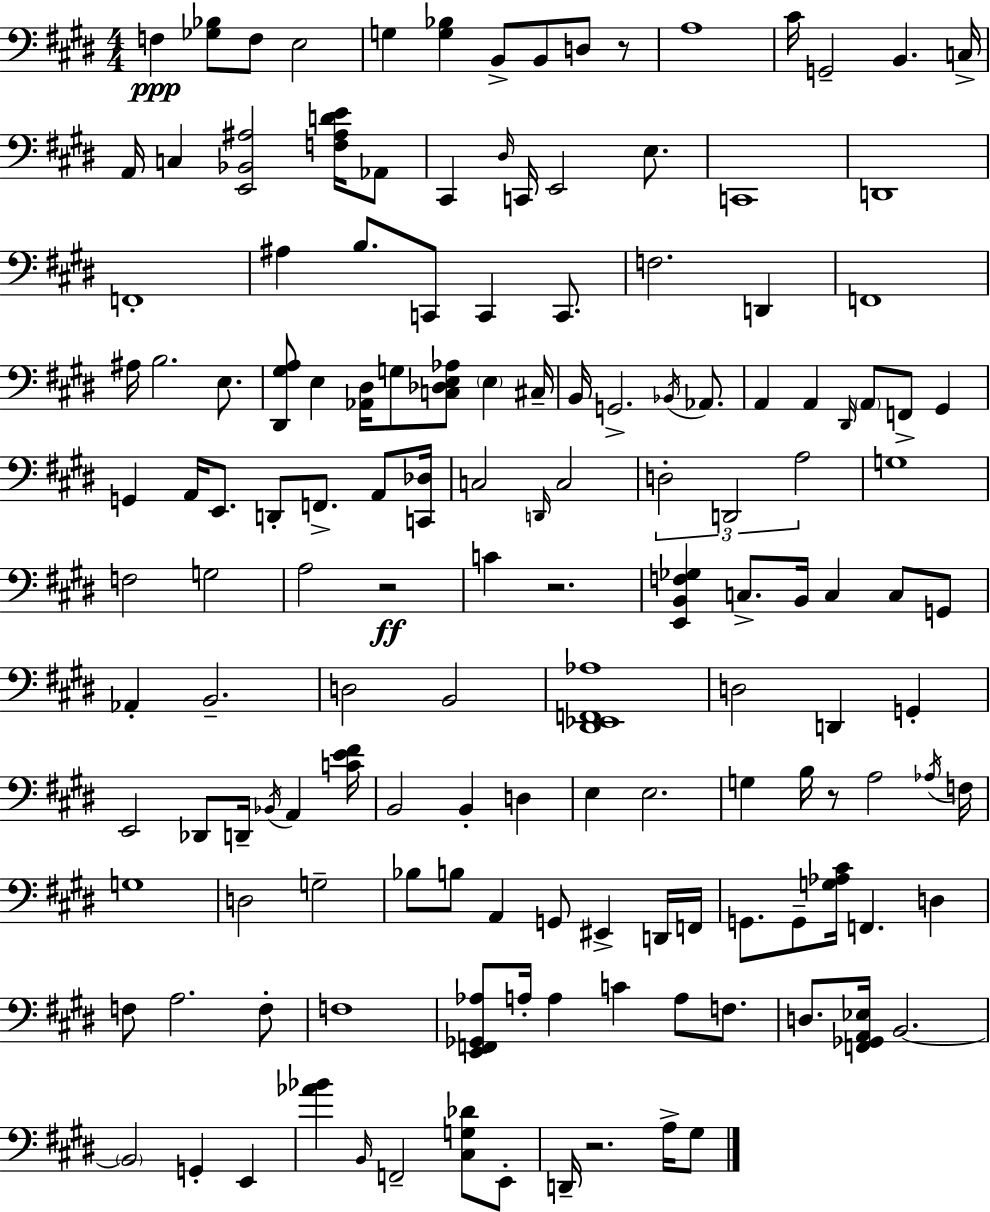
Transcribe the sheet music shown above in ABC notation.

X:1
T:
M:4/4
L:1/8
K:E clef=bass
!ppp!=F,2 [_G,_B,] =F, E,4 | =G,2 [=G,_B,]2 !accent!=B,, =B,, =D, z | A,8 | C/2 !tenuto!=G,,4 B,,3 !accent!=C,/2 |
A,,/2 =C,2 [E,,_B,,^A,]4 [=F,^A,=DE]/2 _A,, | C,,2 {D,/2} =C,,/2 E,,4 E,3/2 | =C,,8 | =D,,8 |
.=F,,8 | ^A,2 B,3/2 =C,, =C,,2 =C,,3/2 | =F,6 =D,,2 | =F,,8 |
^A,/2 B,6 E,3/2 | [D,,G,A,] E,2 [_A,,D,]/2 =G, [=C,_D,E,_A,] E,2 !tenuto!^C,/2 | B,,/2 !accent!=G,,6 {/_B,,/2} _A,,3/2 | A,,2 A,,2 {D,,/2} A,, !accent!=F,, G,,2 |
=G,,2 A,,/2 E,,3/2 .=D,, !accent!=F,,3/2 A,, [=C,,_D,]/2 | =C,4 {=D,,/2} =C,4 | (3.=D,4 =D,,4 A,4 | =G,8 |
=F,4 =G,4 | A,4 !ff!z4 | =C2 z6 | [E,,B,,=F,_G,]2 !accent!=C,3/2 B,,/2 =C,2 =C, =G,, |
._A,,2 !tenuto!B,,6 | =D,4 B,,4 | [D,,_E,,=F,,_A,]8 | =D,4 =D,,2 .=G,,2 |
E,,4 _D,, !tenuto!=D,,/2 {/_B,,/2} A,,2 [=CEF]/2 | B,,4 .B,,2 =D,2 | E,2 E,6 | =G,2 B,/2 z A,4 {/_A,/2} =F,/2 |
=G,8 | =D,4 !tenuto!=G,4 | _B, =B, A,,2 =G,, !accent!^E,,2 =D,,/2 =F,,/2 | =G,,3/2 !tenuto!=G,, [=G,_A,C]/2 =F,,3 =D,2 |
=F, A,6 .=F, | =F,8 | [E,,=F,,_G,,_A,] .=A,/2 =A,2 =C2 =A, =F,3/2 | =D,3/2 [=F,,_G,,A,,_E,]/2 B,,6- |
B,,4 .=G,,2 E,,2 | [_A_B]2 {=B,,/2} !tenuto!=F,,4 [C,=G,_D] .E,, | !tenuto!=D,,/2 z6 !accent!A,/2 G, |]